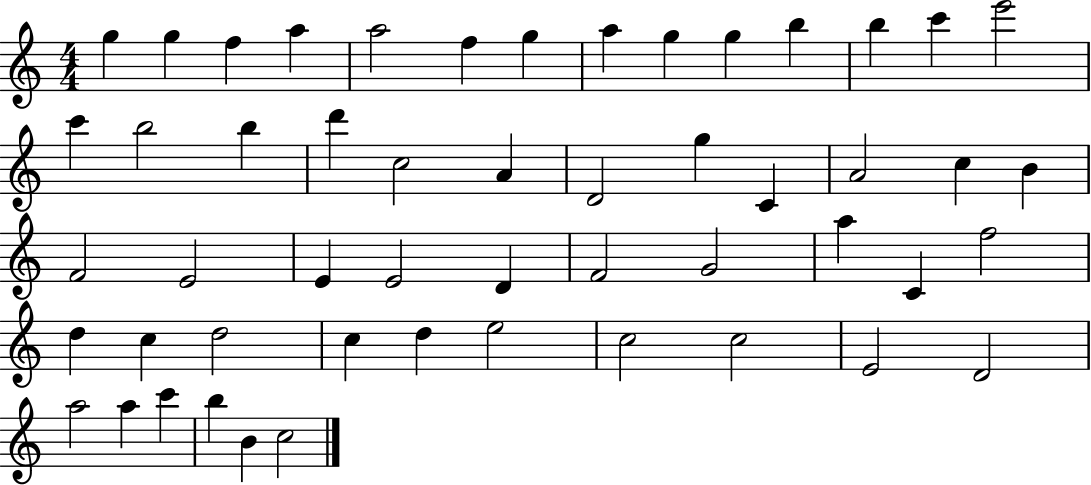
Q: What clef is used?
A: treble